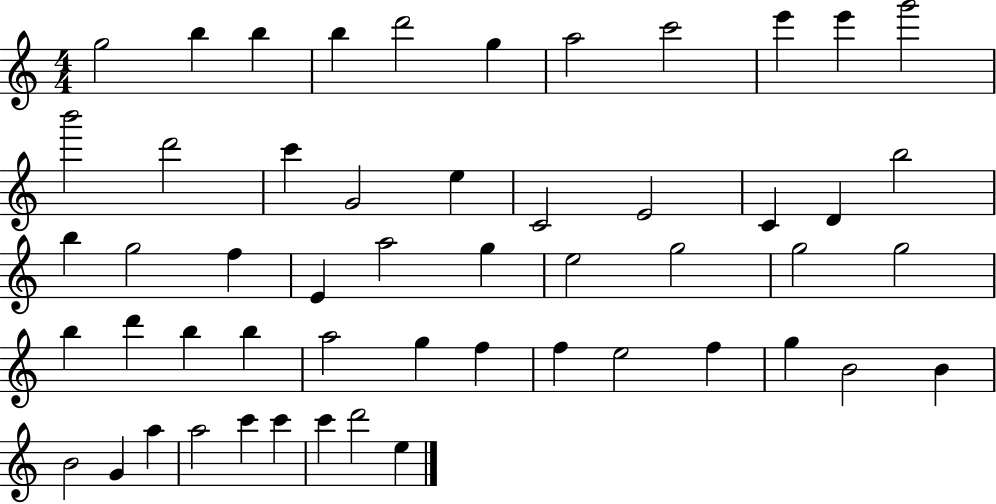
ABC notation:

X:1
T:
M:4/4
L:1/8
K:C
g4 b2 b2 | b2 d'4 g2 | a4 c'4 | e'2 e'2 g'4 |
b'4 d'4 | c'2 G4 e2 | C4 E4 | C2 D2 b4 |
b2 g4 f2 | E2 a4 g2 | e4 g4 | g4 g4 |
b2 d'2 b2 b2 | a4 g2 f2 | f2 e4 f2 | g2 B4 B2 |
B4 G2 a2 | a4 c'2 c'2 | c'2 d'4 e2 |]